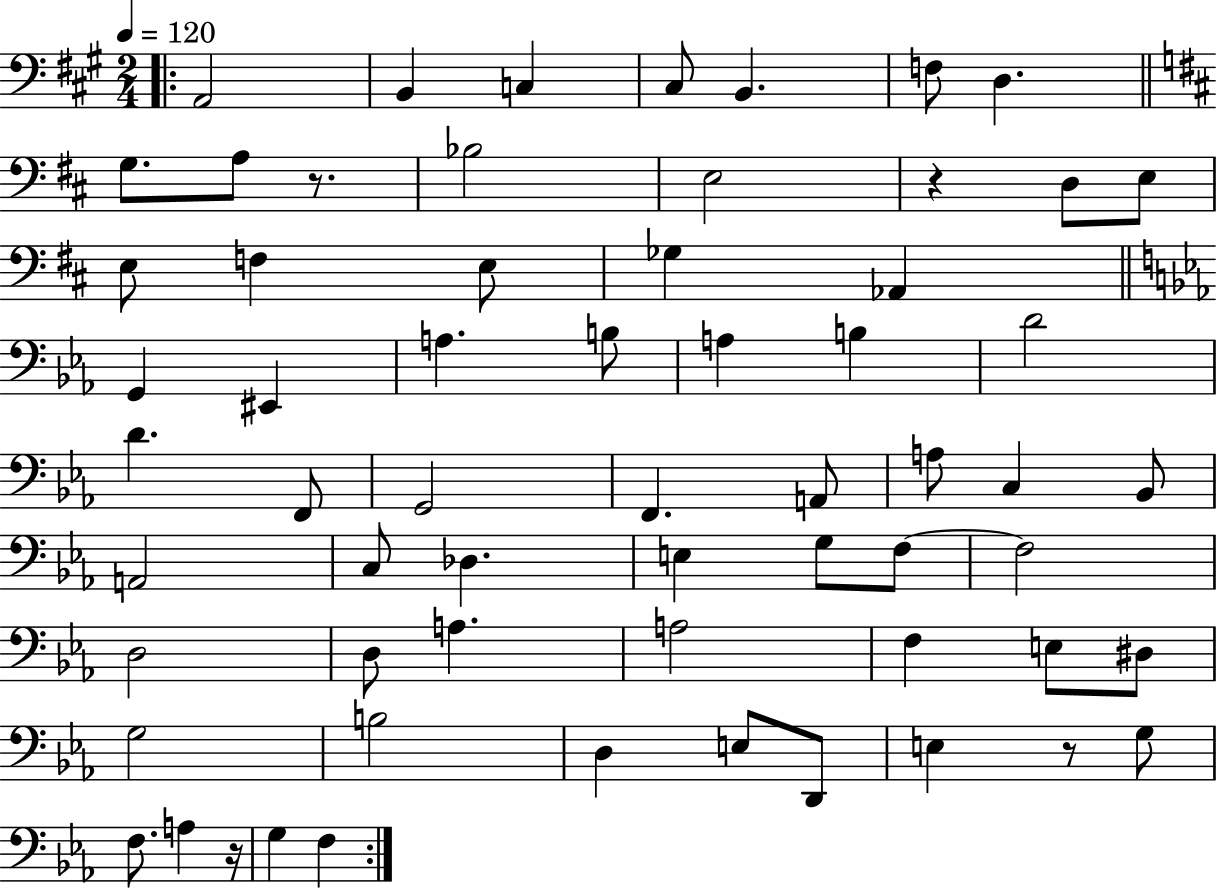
X:1
T:
M:2/4
L:1/8
Q:1/4=120
K:A clef=bass
|: A,,4 | B,,2 =C,2 | C, B,,3 | =F, D,3 ||
K:D clef=bass
G,3/2 A, z3/2 | _B,4 | E,4 | z2 D, E, |
E, =F,2 E, | _G,2 _A,,2 ||
K:Eb clef=bass
G,,2 ^E,,2 | =A,3 =B, | =A,2 =B,2 | D4 |
D3 F,, | G,,4 | F,,3 =A,, | =A, C,2 B,, |
=A,,4 | C, _D,3 | =E,2 G, F,- | F,4 |
D,4 | D, =A,3 | =A,4 | F,2 =E, ^D, |
G,4 | =B,4 | D,2 =E, D,, | =E,2 z G, |
F,3/2 =A,2 z/2 | G,2 F,2 :|